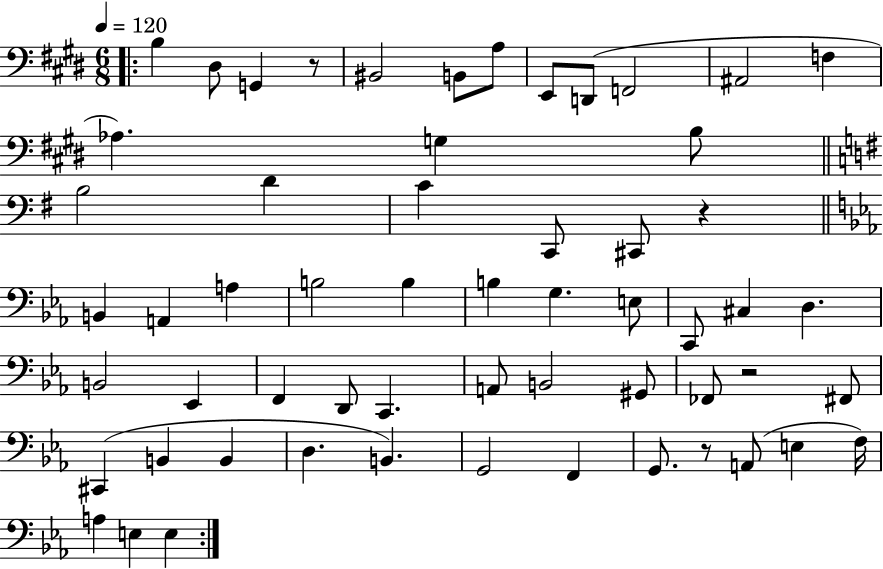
{
  \clef bass
  \numericTimeSignature
  \time 6/8
  \key e \major
  \tempo 4 = 120
  \repeat volta 2 { \bar ".|:" b4 dis8 g,4 r8 | bis,2 b,8 a8 | e,8 d,8( f,2 | ais,2 f4 | \break aes4.) g4 b8 | \bar "||" \break \key g \major b2 d'4 | c'4 c,8 cis,8 r4 | \bar "||" \break \key c \minor b,4 a,4 a4 | b2 b4 | b4 g4. e8 | c,8 cis4 d4. | \break b,2 ees,4 | f,4 d,8 c,4. | a,8 b,2 gis,8 | fes,8 r2 fis,8 | \break cis,4( b,4 b,4 | d4. b,4.) | g,2 f,4 | g,8. r8 a,8( e4 f16) | \break a4 e4 e4 | }
}